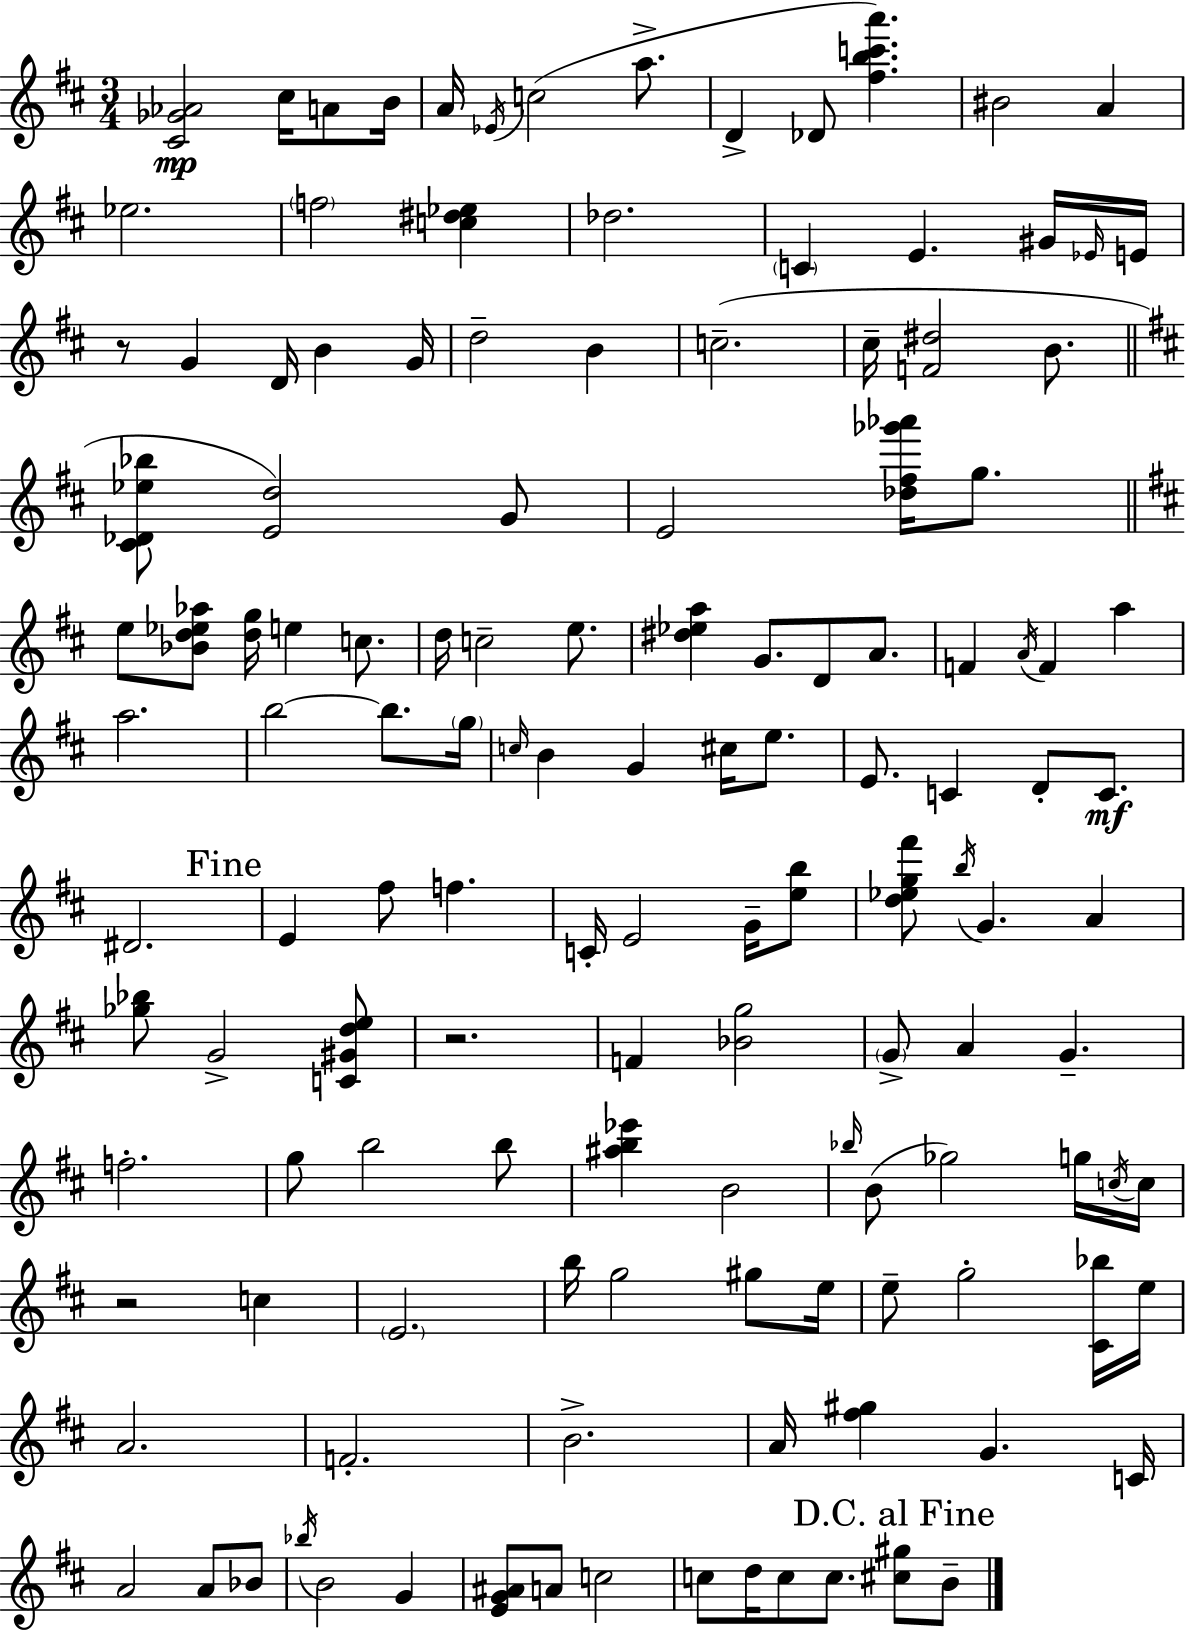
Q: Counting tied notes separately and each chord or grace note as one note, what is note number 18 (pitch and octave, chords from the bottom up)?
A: C4